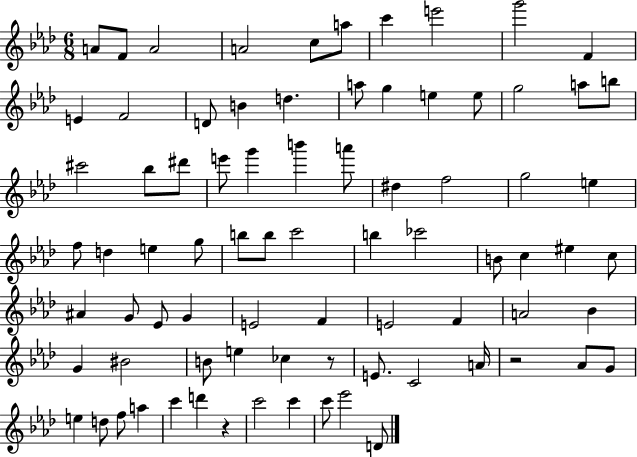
X:1
T:
M:6/8
L:1/8
K:Ab
=A F =A4 | =A4 c =a | c'2 =e'4 | g'4 F2 |
=E2 F4 | =D =B2 =d3 | =a g2 =e2 =e | g4 =a =b |
^c'4 b ^d' | =e' g'2 =b'2 =a' | ^d2 f4 | g4 =e2 |
f =d2 =e2 g | =b =b c'4 | =b2 _c'4 | =B c2 ^e2 c |
^A2 G E G2 | =E4 F2 | =E4 F2 | =A4 B2 |
G2 ^B4 | =B =e2 _c2 z | =E3/2 C4 =A/2 | z4 A G |
=e2 =d f =a2 | c'2 =d'2 z2 | c'4 c'2 | c' e'4 =D |]